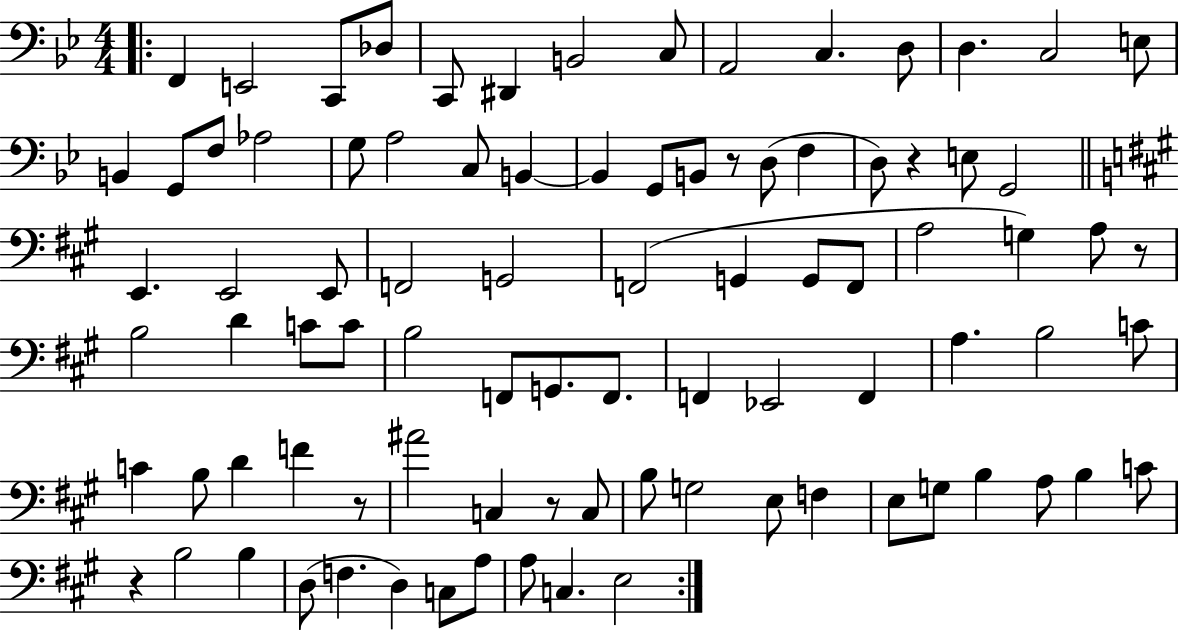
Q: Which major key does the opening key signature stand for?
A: Bb major